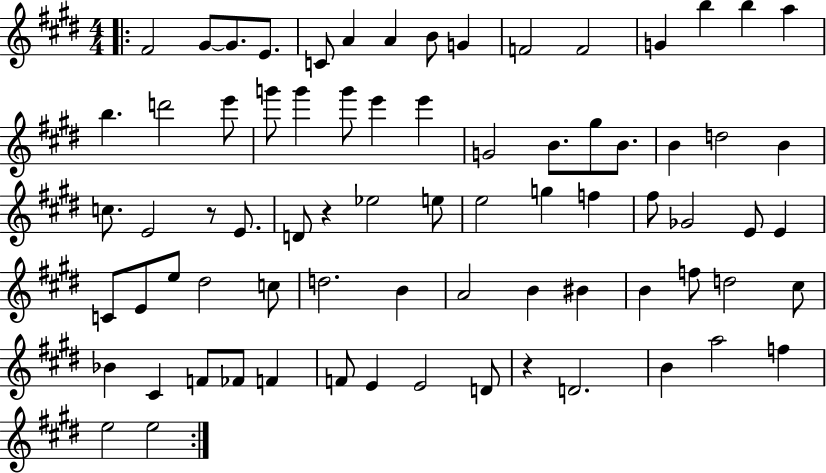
{
  \clef treble
  \numericTimeSignature
  \time 4/4
  \key e \major
  \repeat volta 2 { \bar ".|:" fis'2 gis'8~ gis'8. e'8. | c'8 a'4 a'4 b'8 g'4 | f'2 f'2 | g'4 b''4 b''4 a''4 | \break b''4. d'''2 e'''8 | g'''8 g'''4 g'''8 e'''4 e'''4 | g'2 b'8. gis''8 b'8. | b'4 d''2 b'4 | \break c''8. e'2 r8 e'8. | d'8 r4 ees''2 e''8 | e''2 g''4 f''4 | fis''8 ges'2 e'8 e'4 | \break c'8 e'8 e''8 dis''2 c''8 | d''2. b'4 | a'2 b'4 bis'4 | b'4 f''8 d''2 cis''8 | \break bes'4 cis'4 f'8 fes'8 f'4 | f'8 e'4 e'2 d'8 | r4 d'2. | b'4 a''2 f''4 | \break e''2 e''2 | }
}